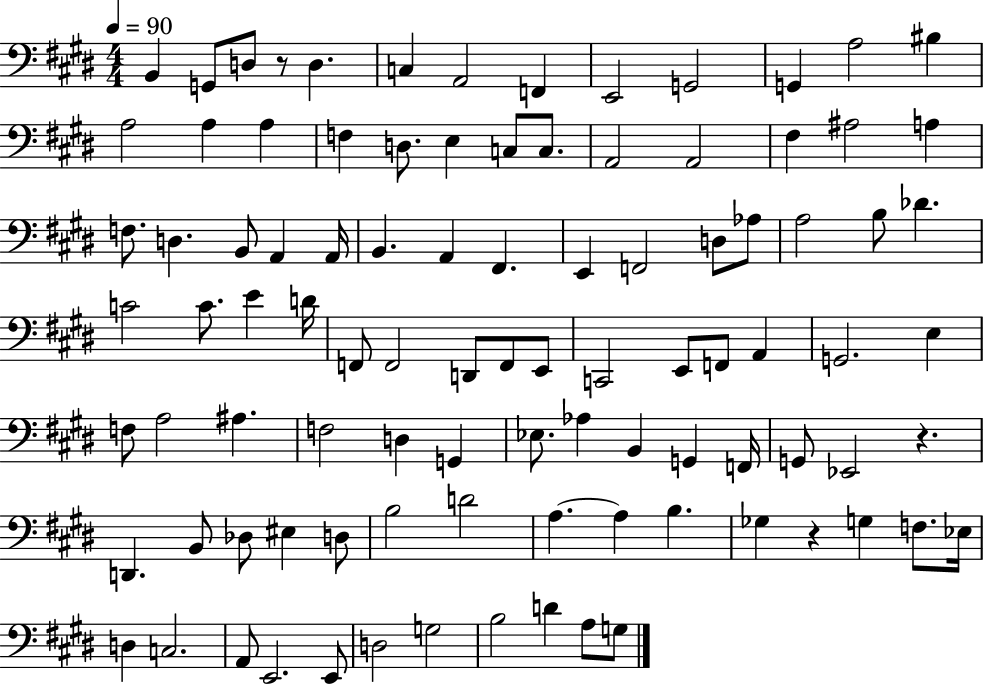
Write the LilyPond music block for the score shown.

{
  \clef bass
  \numericTimeSignature
  \time 4/4
  \key e \major
  \tempo 4 = 90
  b,4 g,8 d8 r8 d4. | c4 a,2 f,4 | e,2 g,2 | g,4 a2 bis4 | \break a2 a4 a4 | f4 d8. e4 c8 c8. | a,2 a,2 | fis4 ais2 a4 | \break f8. d4. b,8 a,4 a,16 | b,4. a,4 fis,4. | e,4 f,2 d8 aes8 | a2 b8 des'4. | \break c'2 c'8. e'4 d'16 | f,8 f,2 d,8 f,8 e,8 | c,2 e,8 f,8 a,4 | g,2. e4 | \break f8 a2 ais4. | f2 d4 g,4 | ees8. aes4 b,4 g,4 f,16 | g,8 ees,2 r4. | \break d,4. b,8 des8 eis4 d8 | b2 d'2 | a4.~ a4 b4. | ges4 r4 g4 f8. ees16 | \break d4 c2. | a,8 e,2. e,8 | d2 g2 | b2 d'4 a8 g8 | \break \bar "|."
}